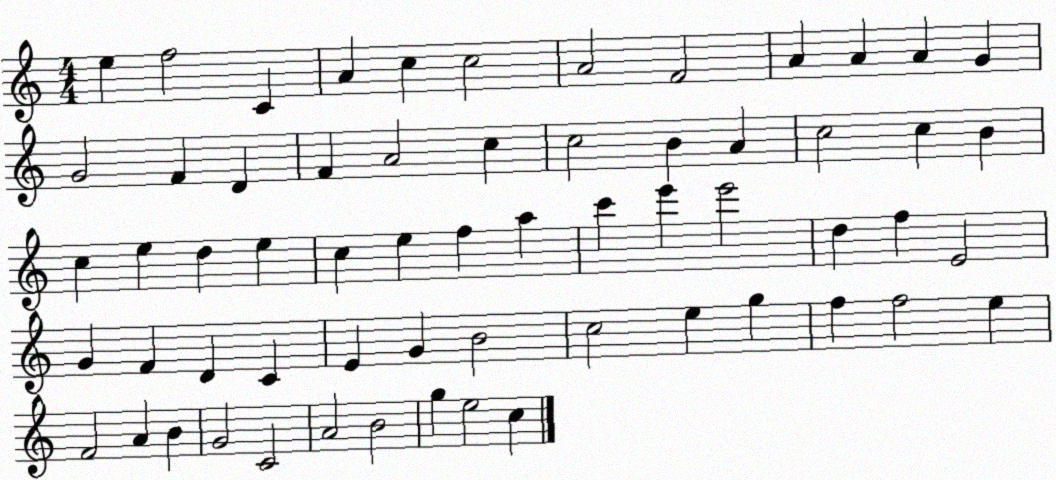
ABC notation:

X:1
T:
M:4/4
L:1/8
K:C
e2 f4 C2 | A2 c2 c4 | A4 F4 | A2 A2 A2 G2 |
G4 F2 D2 | F2 A4 c2 | c4 B2 A2 | c4 c2 B2 |
c2 e2 d2 e2 | c2 e2 f2 a2 | c'2 e'2 e'4 | d2 f2 E4 |
G2 F2 D2 C2 | E2 G2 B4 | c4 e2 g2 | f2 f4 e2 |
F4 A2 B2 | G4 C4 | A4 B4 | g2 e4 c2 |]